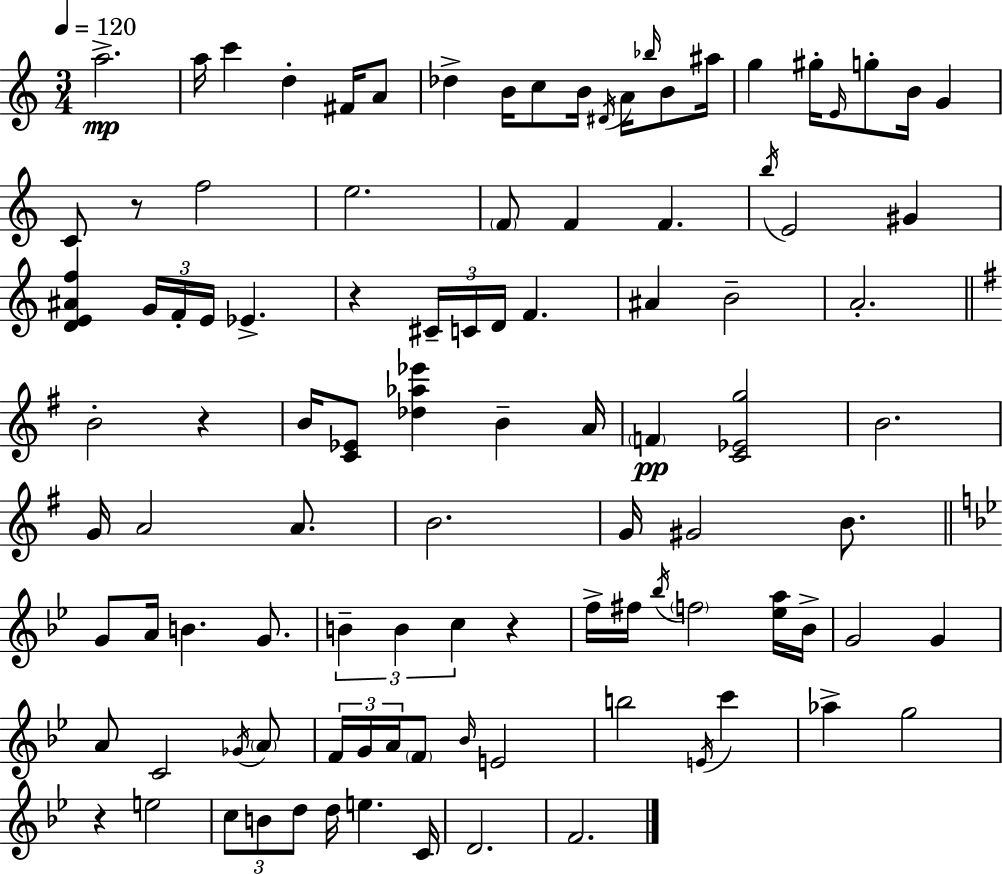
{
  \clef treble
  \numericTimeSignature
  \time 3/4
  \key a \minor
  \tempo 4 = 120
  a''2.->\mp | a''16 c'''4 d''4-. fis'16 a'8 | des''4-> b'16 c''8 b'16 \acciaccatura { dis'16 } a'16 \grace { bes''16 } b'8 ais''16 | g''4 gis''16-. \grace { e'16 } g''8-. b'16 g'4 | \break c'8 r8 f''2 | e''2. | \parenthesize f'8 f'4 f'4. | \acciaccatura { b''16 } e'2 gis'4 | \break <d' e' ais' f''>4 \tuplet 3/2 { g'16 f'16-. e'16 } ees'4.-> | r4 \tuplet 3/2 { cis'16-- c'16 d'16 } f'4. | ais'4 b'2-- | a'2.-. | \break \bar "||" \break \key e \minor b'2-. r4 | b'16 <c' ees'>8 <des'' aes'' ees'''>4 b'4-- a'16 | \parenthesize f'4\pp <c' ees' g''>2 | b'2. | \break g'16 a'2 a'8. | b'2. | g'16 gis'2 b'8. | \bar "||" \break \key bes \major g'8 a'16 b'4. g'8. | \tuplet 3/2 { b'4-- b'4 c''4 } r4 | f''16-> fis''16 \acciaccatura { bes''16 } \parenthesize f''2 <ees'' a''>16 bes'16-> | g'2 g'4 | \break a'8 c'2 \acciaccatura { ges'16 } \parenthesize a'8 | \tuplet 3/2 { f'16 g'16 a'16 } \parenthesize f'8 \grace { bes'16 } e'2 | b''2 \acciaccatura { e'16 } c'''4 | aes''4-> g''2 | \break r4 e''2 | \tuplet 3/2 { c''8 b'8 d''8 } d''16 e''4. c'16 | d'2. | f'2. | \break \bar "|."
}